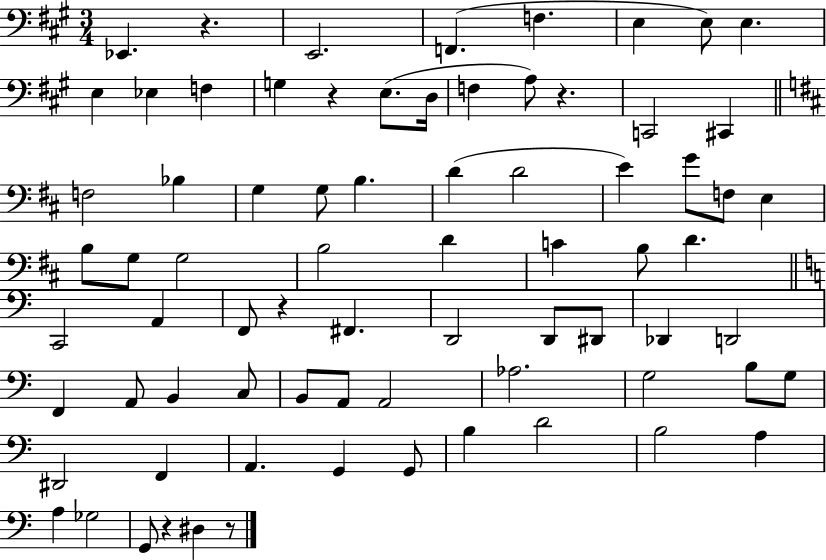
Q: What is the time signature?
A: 3/4